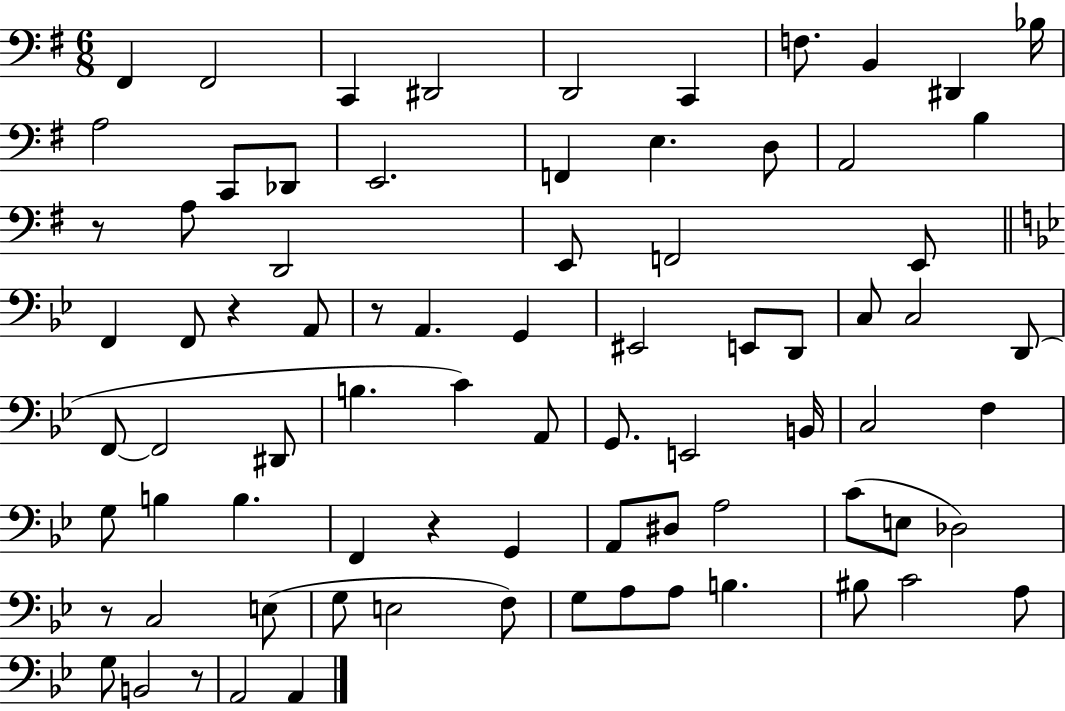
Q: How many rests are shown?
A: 6